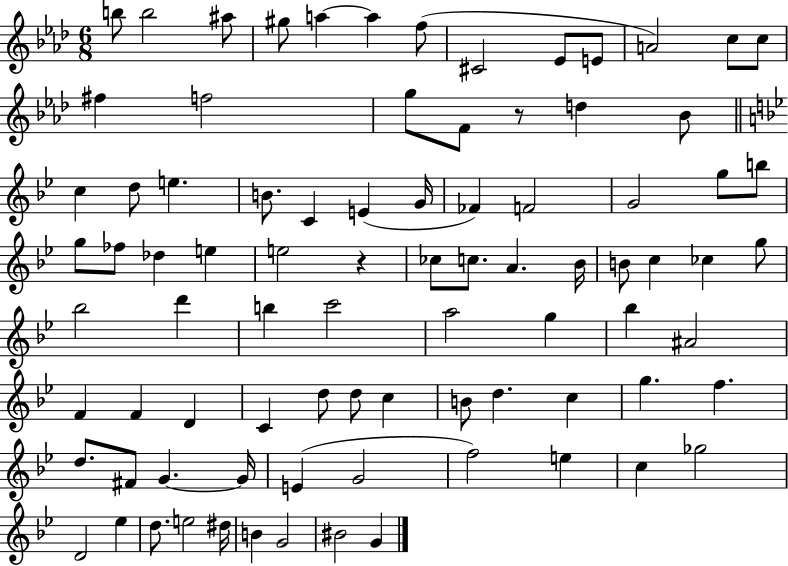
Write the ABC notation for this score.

X:1
T:
M:6/8
L:1/8
K:Ab
=b =b4 ^a | ^g =a2- =a2 (f | ^C4 E =E | =A4) c c |
^f2 =f4 | g F z =d2 B ||
K:Gm
c2 d =e3 | =B3/2 C2 (=E2 G/2 | _F2) =F4 | G4 g =b |
g _f _d2 =e2 | =e4 z2 | _c =c3/2 A3 B/2 | =B c2 _c2 g |
b4 d'2 | =b2 c'4 | a4 g2 | b2 ^A4 |
F2 F2 D2 | C2 d d c2 | =B d3 c2 | g3 f3 |
d3/2 ^F G3- G/2 | (=E2 G4 | f4) =e2 | c2 _g4 |
D4 e2 | d3/2 =e4 ^d/2 | =B2 G4 | ^B4 G2 |]